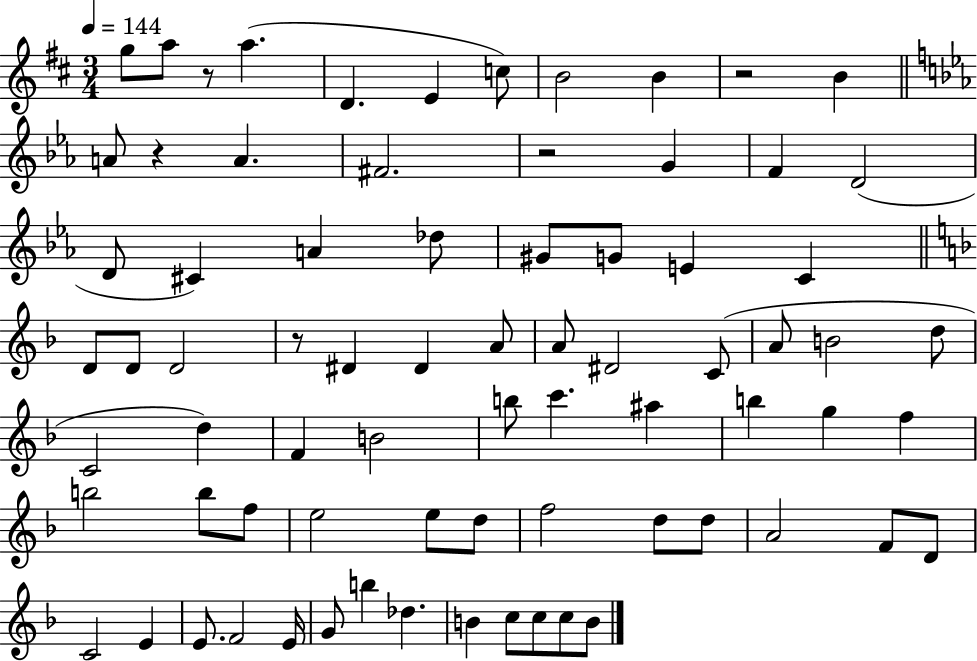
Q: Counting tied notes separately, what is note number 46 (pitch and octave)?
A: B5